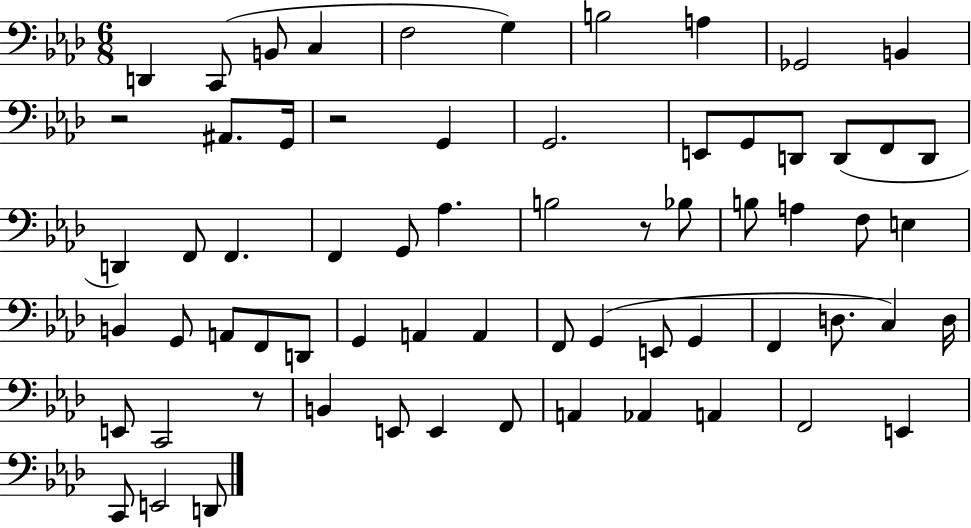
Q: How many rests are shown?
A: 4